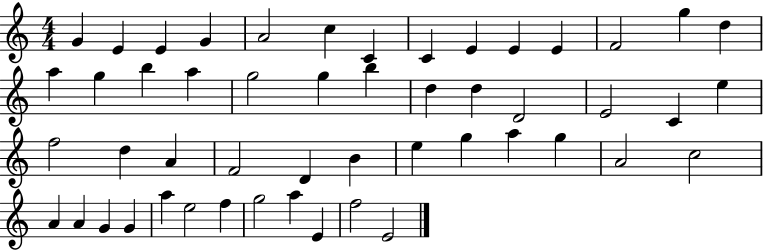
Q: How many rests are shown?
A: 0